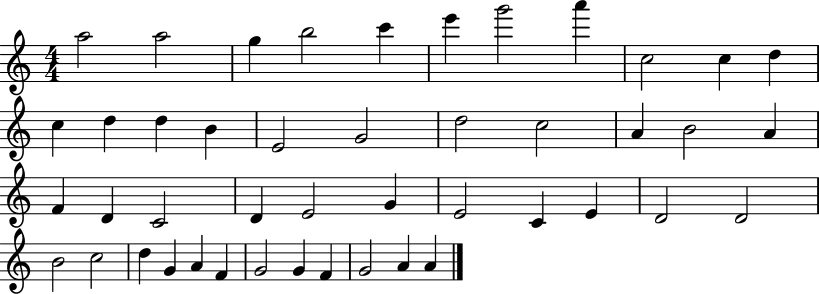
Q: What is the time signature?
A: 4/4